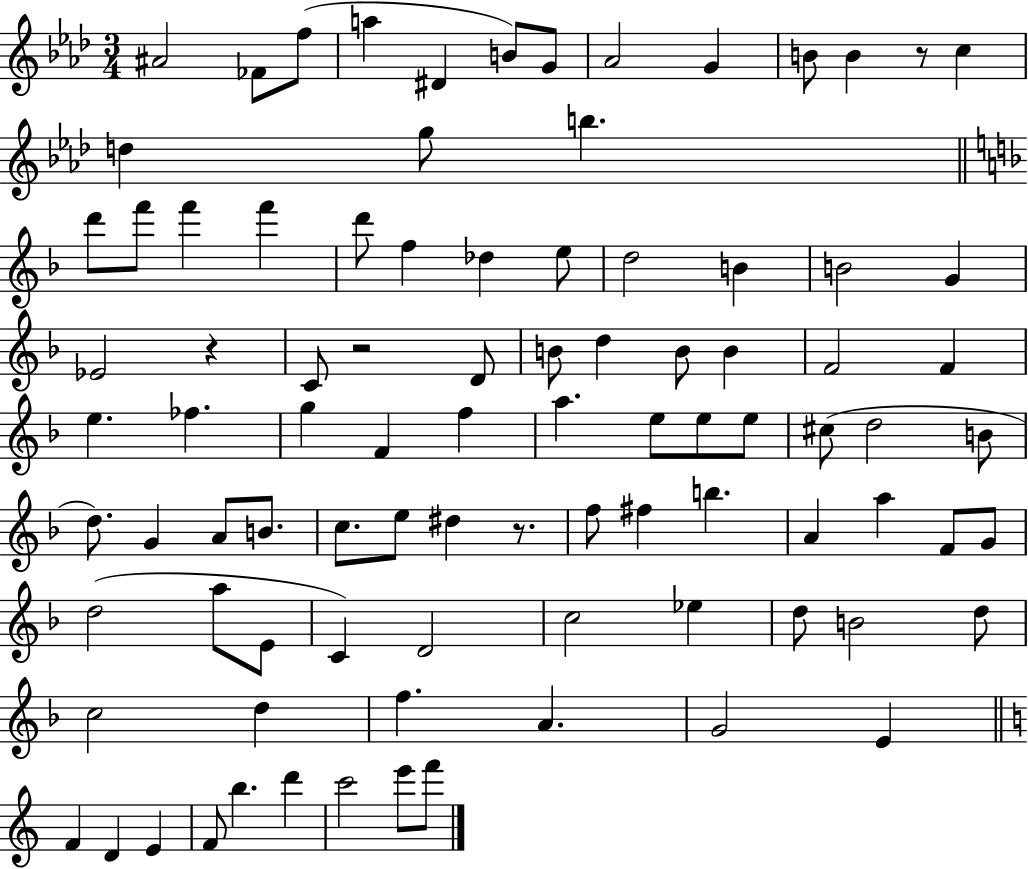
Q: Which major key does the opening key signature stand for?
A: Ab major